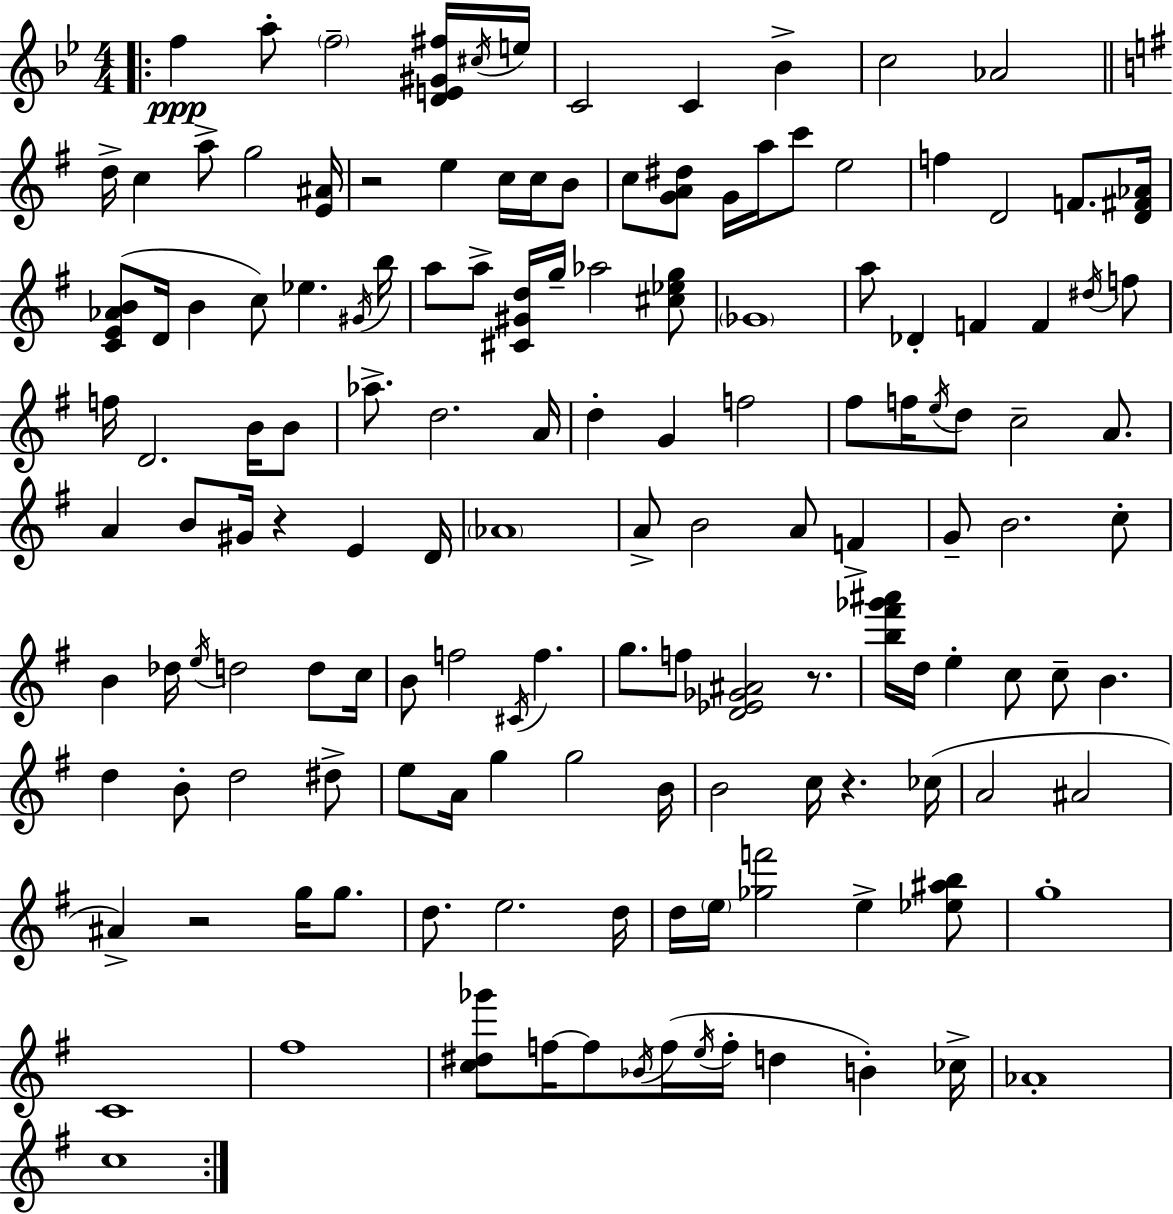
{
  \clef treble
  \numericTimeSignature
  \time 4/4
  \key bes \major
  \repeat volta 2 { \bar ".|:" f''4\ppp a''8-. \parenthesize f''2-- <d' e' gis' fis''>16 \acciaccatura { cis''16 } e''16 | c'2 c'4 bes'4-> | c''2 aes'2 | \bar "||" \break \key g \major d''16-> c''4 a''8-> g''2 <e' ais'>16 | r2 e''4 c''16 c''16 b'8 | c''8 <g' a' dis''>8 g'16 a''16 c'''8 e''2 | f''4 d'2 f'8. <d' fis' aes'>16 | \break <c' e' aes' b'>8( d'16 b'4 c''8) ees''4. \acciaccatura { gis'16 } b''16 | a''8 a''8-> <cis' gis' d''>16 g''16-- aes''2 <cis'' ees'' g''>8 | \parenthesize ges'1 | a''8 des'4-. f'4 f'4 \acciaccatura { dis''16 } f''8 | \break f''16 d'2. b'16 b'8 | aes''8.-> d''2. a'16 | d''4-. g'4 f''2 | fis''8 f''16 \acciaccatura { e''16 } d''8 c''2-- a'8. | \break a'4 b'8 gis'16 r4 e'4 d'16 | \parenthesize aes'1 | a'8-> b'2 a'8 f'4-> | g'8-- b'2. c''8-. | \break b'4 des''16 \acciaccatura { e''16 } d''2 d''8 c''16 | b'8 f''2 \acciaccatura { cis'16 } f''4. | g''8. f''8 <d' ees' ges' ais'>2 r8. | <b'' fis''' ges''' ais'''>16 d''16 e''4-. c''8 c''8-- b'4. | \break d''4 b'8-. d''2 dis''8-> | e''8 a'16 g''4 g''2 b'16 | b'2 c''16 r4. ces''16( | a'2 ais'2 | \break ais'4->) r2 g''16 g''8. | d''8. e''2. d''16 | d''16 \parenthesize e''16 <ges'' f'''>2 e''4-> <ees'' ais'' b''>8 | g''1-. | \break c'1 | fis''1 | <c'' dis'' ges'''>8 f''16~ f''8 \acciaccatura { bes'16 } f''16( \acciaccatura { e''16 } f''16-. d''4 b'4-.) ces''16-> | aes'1-. | \break c''1 | }
}